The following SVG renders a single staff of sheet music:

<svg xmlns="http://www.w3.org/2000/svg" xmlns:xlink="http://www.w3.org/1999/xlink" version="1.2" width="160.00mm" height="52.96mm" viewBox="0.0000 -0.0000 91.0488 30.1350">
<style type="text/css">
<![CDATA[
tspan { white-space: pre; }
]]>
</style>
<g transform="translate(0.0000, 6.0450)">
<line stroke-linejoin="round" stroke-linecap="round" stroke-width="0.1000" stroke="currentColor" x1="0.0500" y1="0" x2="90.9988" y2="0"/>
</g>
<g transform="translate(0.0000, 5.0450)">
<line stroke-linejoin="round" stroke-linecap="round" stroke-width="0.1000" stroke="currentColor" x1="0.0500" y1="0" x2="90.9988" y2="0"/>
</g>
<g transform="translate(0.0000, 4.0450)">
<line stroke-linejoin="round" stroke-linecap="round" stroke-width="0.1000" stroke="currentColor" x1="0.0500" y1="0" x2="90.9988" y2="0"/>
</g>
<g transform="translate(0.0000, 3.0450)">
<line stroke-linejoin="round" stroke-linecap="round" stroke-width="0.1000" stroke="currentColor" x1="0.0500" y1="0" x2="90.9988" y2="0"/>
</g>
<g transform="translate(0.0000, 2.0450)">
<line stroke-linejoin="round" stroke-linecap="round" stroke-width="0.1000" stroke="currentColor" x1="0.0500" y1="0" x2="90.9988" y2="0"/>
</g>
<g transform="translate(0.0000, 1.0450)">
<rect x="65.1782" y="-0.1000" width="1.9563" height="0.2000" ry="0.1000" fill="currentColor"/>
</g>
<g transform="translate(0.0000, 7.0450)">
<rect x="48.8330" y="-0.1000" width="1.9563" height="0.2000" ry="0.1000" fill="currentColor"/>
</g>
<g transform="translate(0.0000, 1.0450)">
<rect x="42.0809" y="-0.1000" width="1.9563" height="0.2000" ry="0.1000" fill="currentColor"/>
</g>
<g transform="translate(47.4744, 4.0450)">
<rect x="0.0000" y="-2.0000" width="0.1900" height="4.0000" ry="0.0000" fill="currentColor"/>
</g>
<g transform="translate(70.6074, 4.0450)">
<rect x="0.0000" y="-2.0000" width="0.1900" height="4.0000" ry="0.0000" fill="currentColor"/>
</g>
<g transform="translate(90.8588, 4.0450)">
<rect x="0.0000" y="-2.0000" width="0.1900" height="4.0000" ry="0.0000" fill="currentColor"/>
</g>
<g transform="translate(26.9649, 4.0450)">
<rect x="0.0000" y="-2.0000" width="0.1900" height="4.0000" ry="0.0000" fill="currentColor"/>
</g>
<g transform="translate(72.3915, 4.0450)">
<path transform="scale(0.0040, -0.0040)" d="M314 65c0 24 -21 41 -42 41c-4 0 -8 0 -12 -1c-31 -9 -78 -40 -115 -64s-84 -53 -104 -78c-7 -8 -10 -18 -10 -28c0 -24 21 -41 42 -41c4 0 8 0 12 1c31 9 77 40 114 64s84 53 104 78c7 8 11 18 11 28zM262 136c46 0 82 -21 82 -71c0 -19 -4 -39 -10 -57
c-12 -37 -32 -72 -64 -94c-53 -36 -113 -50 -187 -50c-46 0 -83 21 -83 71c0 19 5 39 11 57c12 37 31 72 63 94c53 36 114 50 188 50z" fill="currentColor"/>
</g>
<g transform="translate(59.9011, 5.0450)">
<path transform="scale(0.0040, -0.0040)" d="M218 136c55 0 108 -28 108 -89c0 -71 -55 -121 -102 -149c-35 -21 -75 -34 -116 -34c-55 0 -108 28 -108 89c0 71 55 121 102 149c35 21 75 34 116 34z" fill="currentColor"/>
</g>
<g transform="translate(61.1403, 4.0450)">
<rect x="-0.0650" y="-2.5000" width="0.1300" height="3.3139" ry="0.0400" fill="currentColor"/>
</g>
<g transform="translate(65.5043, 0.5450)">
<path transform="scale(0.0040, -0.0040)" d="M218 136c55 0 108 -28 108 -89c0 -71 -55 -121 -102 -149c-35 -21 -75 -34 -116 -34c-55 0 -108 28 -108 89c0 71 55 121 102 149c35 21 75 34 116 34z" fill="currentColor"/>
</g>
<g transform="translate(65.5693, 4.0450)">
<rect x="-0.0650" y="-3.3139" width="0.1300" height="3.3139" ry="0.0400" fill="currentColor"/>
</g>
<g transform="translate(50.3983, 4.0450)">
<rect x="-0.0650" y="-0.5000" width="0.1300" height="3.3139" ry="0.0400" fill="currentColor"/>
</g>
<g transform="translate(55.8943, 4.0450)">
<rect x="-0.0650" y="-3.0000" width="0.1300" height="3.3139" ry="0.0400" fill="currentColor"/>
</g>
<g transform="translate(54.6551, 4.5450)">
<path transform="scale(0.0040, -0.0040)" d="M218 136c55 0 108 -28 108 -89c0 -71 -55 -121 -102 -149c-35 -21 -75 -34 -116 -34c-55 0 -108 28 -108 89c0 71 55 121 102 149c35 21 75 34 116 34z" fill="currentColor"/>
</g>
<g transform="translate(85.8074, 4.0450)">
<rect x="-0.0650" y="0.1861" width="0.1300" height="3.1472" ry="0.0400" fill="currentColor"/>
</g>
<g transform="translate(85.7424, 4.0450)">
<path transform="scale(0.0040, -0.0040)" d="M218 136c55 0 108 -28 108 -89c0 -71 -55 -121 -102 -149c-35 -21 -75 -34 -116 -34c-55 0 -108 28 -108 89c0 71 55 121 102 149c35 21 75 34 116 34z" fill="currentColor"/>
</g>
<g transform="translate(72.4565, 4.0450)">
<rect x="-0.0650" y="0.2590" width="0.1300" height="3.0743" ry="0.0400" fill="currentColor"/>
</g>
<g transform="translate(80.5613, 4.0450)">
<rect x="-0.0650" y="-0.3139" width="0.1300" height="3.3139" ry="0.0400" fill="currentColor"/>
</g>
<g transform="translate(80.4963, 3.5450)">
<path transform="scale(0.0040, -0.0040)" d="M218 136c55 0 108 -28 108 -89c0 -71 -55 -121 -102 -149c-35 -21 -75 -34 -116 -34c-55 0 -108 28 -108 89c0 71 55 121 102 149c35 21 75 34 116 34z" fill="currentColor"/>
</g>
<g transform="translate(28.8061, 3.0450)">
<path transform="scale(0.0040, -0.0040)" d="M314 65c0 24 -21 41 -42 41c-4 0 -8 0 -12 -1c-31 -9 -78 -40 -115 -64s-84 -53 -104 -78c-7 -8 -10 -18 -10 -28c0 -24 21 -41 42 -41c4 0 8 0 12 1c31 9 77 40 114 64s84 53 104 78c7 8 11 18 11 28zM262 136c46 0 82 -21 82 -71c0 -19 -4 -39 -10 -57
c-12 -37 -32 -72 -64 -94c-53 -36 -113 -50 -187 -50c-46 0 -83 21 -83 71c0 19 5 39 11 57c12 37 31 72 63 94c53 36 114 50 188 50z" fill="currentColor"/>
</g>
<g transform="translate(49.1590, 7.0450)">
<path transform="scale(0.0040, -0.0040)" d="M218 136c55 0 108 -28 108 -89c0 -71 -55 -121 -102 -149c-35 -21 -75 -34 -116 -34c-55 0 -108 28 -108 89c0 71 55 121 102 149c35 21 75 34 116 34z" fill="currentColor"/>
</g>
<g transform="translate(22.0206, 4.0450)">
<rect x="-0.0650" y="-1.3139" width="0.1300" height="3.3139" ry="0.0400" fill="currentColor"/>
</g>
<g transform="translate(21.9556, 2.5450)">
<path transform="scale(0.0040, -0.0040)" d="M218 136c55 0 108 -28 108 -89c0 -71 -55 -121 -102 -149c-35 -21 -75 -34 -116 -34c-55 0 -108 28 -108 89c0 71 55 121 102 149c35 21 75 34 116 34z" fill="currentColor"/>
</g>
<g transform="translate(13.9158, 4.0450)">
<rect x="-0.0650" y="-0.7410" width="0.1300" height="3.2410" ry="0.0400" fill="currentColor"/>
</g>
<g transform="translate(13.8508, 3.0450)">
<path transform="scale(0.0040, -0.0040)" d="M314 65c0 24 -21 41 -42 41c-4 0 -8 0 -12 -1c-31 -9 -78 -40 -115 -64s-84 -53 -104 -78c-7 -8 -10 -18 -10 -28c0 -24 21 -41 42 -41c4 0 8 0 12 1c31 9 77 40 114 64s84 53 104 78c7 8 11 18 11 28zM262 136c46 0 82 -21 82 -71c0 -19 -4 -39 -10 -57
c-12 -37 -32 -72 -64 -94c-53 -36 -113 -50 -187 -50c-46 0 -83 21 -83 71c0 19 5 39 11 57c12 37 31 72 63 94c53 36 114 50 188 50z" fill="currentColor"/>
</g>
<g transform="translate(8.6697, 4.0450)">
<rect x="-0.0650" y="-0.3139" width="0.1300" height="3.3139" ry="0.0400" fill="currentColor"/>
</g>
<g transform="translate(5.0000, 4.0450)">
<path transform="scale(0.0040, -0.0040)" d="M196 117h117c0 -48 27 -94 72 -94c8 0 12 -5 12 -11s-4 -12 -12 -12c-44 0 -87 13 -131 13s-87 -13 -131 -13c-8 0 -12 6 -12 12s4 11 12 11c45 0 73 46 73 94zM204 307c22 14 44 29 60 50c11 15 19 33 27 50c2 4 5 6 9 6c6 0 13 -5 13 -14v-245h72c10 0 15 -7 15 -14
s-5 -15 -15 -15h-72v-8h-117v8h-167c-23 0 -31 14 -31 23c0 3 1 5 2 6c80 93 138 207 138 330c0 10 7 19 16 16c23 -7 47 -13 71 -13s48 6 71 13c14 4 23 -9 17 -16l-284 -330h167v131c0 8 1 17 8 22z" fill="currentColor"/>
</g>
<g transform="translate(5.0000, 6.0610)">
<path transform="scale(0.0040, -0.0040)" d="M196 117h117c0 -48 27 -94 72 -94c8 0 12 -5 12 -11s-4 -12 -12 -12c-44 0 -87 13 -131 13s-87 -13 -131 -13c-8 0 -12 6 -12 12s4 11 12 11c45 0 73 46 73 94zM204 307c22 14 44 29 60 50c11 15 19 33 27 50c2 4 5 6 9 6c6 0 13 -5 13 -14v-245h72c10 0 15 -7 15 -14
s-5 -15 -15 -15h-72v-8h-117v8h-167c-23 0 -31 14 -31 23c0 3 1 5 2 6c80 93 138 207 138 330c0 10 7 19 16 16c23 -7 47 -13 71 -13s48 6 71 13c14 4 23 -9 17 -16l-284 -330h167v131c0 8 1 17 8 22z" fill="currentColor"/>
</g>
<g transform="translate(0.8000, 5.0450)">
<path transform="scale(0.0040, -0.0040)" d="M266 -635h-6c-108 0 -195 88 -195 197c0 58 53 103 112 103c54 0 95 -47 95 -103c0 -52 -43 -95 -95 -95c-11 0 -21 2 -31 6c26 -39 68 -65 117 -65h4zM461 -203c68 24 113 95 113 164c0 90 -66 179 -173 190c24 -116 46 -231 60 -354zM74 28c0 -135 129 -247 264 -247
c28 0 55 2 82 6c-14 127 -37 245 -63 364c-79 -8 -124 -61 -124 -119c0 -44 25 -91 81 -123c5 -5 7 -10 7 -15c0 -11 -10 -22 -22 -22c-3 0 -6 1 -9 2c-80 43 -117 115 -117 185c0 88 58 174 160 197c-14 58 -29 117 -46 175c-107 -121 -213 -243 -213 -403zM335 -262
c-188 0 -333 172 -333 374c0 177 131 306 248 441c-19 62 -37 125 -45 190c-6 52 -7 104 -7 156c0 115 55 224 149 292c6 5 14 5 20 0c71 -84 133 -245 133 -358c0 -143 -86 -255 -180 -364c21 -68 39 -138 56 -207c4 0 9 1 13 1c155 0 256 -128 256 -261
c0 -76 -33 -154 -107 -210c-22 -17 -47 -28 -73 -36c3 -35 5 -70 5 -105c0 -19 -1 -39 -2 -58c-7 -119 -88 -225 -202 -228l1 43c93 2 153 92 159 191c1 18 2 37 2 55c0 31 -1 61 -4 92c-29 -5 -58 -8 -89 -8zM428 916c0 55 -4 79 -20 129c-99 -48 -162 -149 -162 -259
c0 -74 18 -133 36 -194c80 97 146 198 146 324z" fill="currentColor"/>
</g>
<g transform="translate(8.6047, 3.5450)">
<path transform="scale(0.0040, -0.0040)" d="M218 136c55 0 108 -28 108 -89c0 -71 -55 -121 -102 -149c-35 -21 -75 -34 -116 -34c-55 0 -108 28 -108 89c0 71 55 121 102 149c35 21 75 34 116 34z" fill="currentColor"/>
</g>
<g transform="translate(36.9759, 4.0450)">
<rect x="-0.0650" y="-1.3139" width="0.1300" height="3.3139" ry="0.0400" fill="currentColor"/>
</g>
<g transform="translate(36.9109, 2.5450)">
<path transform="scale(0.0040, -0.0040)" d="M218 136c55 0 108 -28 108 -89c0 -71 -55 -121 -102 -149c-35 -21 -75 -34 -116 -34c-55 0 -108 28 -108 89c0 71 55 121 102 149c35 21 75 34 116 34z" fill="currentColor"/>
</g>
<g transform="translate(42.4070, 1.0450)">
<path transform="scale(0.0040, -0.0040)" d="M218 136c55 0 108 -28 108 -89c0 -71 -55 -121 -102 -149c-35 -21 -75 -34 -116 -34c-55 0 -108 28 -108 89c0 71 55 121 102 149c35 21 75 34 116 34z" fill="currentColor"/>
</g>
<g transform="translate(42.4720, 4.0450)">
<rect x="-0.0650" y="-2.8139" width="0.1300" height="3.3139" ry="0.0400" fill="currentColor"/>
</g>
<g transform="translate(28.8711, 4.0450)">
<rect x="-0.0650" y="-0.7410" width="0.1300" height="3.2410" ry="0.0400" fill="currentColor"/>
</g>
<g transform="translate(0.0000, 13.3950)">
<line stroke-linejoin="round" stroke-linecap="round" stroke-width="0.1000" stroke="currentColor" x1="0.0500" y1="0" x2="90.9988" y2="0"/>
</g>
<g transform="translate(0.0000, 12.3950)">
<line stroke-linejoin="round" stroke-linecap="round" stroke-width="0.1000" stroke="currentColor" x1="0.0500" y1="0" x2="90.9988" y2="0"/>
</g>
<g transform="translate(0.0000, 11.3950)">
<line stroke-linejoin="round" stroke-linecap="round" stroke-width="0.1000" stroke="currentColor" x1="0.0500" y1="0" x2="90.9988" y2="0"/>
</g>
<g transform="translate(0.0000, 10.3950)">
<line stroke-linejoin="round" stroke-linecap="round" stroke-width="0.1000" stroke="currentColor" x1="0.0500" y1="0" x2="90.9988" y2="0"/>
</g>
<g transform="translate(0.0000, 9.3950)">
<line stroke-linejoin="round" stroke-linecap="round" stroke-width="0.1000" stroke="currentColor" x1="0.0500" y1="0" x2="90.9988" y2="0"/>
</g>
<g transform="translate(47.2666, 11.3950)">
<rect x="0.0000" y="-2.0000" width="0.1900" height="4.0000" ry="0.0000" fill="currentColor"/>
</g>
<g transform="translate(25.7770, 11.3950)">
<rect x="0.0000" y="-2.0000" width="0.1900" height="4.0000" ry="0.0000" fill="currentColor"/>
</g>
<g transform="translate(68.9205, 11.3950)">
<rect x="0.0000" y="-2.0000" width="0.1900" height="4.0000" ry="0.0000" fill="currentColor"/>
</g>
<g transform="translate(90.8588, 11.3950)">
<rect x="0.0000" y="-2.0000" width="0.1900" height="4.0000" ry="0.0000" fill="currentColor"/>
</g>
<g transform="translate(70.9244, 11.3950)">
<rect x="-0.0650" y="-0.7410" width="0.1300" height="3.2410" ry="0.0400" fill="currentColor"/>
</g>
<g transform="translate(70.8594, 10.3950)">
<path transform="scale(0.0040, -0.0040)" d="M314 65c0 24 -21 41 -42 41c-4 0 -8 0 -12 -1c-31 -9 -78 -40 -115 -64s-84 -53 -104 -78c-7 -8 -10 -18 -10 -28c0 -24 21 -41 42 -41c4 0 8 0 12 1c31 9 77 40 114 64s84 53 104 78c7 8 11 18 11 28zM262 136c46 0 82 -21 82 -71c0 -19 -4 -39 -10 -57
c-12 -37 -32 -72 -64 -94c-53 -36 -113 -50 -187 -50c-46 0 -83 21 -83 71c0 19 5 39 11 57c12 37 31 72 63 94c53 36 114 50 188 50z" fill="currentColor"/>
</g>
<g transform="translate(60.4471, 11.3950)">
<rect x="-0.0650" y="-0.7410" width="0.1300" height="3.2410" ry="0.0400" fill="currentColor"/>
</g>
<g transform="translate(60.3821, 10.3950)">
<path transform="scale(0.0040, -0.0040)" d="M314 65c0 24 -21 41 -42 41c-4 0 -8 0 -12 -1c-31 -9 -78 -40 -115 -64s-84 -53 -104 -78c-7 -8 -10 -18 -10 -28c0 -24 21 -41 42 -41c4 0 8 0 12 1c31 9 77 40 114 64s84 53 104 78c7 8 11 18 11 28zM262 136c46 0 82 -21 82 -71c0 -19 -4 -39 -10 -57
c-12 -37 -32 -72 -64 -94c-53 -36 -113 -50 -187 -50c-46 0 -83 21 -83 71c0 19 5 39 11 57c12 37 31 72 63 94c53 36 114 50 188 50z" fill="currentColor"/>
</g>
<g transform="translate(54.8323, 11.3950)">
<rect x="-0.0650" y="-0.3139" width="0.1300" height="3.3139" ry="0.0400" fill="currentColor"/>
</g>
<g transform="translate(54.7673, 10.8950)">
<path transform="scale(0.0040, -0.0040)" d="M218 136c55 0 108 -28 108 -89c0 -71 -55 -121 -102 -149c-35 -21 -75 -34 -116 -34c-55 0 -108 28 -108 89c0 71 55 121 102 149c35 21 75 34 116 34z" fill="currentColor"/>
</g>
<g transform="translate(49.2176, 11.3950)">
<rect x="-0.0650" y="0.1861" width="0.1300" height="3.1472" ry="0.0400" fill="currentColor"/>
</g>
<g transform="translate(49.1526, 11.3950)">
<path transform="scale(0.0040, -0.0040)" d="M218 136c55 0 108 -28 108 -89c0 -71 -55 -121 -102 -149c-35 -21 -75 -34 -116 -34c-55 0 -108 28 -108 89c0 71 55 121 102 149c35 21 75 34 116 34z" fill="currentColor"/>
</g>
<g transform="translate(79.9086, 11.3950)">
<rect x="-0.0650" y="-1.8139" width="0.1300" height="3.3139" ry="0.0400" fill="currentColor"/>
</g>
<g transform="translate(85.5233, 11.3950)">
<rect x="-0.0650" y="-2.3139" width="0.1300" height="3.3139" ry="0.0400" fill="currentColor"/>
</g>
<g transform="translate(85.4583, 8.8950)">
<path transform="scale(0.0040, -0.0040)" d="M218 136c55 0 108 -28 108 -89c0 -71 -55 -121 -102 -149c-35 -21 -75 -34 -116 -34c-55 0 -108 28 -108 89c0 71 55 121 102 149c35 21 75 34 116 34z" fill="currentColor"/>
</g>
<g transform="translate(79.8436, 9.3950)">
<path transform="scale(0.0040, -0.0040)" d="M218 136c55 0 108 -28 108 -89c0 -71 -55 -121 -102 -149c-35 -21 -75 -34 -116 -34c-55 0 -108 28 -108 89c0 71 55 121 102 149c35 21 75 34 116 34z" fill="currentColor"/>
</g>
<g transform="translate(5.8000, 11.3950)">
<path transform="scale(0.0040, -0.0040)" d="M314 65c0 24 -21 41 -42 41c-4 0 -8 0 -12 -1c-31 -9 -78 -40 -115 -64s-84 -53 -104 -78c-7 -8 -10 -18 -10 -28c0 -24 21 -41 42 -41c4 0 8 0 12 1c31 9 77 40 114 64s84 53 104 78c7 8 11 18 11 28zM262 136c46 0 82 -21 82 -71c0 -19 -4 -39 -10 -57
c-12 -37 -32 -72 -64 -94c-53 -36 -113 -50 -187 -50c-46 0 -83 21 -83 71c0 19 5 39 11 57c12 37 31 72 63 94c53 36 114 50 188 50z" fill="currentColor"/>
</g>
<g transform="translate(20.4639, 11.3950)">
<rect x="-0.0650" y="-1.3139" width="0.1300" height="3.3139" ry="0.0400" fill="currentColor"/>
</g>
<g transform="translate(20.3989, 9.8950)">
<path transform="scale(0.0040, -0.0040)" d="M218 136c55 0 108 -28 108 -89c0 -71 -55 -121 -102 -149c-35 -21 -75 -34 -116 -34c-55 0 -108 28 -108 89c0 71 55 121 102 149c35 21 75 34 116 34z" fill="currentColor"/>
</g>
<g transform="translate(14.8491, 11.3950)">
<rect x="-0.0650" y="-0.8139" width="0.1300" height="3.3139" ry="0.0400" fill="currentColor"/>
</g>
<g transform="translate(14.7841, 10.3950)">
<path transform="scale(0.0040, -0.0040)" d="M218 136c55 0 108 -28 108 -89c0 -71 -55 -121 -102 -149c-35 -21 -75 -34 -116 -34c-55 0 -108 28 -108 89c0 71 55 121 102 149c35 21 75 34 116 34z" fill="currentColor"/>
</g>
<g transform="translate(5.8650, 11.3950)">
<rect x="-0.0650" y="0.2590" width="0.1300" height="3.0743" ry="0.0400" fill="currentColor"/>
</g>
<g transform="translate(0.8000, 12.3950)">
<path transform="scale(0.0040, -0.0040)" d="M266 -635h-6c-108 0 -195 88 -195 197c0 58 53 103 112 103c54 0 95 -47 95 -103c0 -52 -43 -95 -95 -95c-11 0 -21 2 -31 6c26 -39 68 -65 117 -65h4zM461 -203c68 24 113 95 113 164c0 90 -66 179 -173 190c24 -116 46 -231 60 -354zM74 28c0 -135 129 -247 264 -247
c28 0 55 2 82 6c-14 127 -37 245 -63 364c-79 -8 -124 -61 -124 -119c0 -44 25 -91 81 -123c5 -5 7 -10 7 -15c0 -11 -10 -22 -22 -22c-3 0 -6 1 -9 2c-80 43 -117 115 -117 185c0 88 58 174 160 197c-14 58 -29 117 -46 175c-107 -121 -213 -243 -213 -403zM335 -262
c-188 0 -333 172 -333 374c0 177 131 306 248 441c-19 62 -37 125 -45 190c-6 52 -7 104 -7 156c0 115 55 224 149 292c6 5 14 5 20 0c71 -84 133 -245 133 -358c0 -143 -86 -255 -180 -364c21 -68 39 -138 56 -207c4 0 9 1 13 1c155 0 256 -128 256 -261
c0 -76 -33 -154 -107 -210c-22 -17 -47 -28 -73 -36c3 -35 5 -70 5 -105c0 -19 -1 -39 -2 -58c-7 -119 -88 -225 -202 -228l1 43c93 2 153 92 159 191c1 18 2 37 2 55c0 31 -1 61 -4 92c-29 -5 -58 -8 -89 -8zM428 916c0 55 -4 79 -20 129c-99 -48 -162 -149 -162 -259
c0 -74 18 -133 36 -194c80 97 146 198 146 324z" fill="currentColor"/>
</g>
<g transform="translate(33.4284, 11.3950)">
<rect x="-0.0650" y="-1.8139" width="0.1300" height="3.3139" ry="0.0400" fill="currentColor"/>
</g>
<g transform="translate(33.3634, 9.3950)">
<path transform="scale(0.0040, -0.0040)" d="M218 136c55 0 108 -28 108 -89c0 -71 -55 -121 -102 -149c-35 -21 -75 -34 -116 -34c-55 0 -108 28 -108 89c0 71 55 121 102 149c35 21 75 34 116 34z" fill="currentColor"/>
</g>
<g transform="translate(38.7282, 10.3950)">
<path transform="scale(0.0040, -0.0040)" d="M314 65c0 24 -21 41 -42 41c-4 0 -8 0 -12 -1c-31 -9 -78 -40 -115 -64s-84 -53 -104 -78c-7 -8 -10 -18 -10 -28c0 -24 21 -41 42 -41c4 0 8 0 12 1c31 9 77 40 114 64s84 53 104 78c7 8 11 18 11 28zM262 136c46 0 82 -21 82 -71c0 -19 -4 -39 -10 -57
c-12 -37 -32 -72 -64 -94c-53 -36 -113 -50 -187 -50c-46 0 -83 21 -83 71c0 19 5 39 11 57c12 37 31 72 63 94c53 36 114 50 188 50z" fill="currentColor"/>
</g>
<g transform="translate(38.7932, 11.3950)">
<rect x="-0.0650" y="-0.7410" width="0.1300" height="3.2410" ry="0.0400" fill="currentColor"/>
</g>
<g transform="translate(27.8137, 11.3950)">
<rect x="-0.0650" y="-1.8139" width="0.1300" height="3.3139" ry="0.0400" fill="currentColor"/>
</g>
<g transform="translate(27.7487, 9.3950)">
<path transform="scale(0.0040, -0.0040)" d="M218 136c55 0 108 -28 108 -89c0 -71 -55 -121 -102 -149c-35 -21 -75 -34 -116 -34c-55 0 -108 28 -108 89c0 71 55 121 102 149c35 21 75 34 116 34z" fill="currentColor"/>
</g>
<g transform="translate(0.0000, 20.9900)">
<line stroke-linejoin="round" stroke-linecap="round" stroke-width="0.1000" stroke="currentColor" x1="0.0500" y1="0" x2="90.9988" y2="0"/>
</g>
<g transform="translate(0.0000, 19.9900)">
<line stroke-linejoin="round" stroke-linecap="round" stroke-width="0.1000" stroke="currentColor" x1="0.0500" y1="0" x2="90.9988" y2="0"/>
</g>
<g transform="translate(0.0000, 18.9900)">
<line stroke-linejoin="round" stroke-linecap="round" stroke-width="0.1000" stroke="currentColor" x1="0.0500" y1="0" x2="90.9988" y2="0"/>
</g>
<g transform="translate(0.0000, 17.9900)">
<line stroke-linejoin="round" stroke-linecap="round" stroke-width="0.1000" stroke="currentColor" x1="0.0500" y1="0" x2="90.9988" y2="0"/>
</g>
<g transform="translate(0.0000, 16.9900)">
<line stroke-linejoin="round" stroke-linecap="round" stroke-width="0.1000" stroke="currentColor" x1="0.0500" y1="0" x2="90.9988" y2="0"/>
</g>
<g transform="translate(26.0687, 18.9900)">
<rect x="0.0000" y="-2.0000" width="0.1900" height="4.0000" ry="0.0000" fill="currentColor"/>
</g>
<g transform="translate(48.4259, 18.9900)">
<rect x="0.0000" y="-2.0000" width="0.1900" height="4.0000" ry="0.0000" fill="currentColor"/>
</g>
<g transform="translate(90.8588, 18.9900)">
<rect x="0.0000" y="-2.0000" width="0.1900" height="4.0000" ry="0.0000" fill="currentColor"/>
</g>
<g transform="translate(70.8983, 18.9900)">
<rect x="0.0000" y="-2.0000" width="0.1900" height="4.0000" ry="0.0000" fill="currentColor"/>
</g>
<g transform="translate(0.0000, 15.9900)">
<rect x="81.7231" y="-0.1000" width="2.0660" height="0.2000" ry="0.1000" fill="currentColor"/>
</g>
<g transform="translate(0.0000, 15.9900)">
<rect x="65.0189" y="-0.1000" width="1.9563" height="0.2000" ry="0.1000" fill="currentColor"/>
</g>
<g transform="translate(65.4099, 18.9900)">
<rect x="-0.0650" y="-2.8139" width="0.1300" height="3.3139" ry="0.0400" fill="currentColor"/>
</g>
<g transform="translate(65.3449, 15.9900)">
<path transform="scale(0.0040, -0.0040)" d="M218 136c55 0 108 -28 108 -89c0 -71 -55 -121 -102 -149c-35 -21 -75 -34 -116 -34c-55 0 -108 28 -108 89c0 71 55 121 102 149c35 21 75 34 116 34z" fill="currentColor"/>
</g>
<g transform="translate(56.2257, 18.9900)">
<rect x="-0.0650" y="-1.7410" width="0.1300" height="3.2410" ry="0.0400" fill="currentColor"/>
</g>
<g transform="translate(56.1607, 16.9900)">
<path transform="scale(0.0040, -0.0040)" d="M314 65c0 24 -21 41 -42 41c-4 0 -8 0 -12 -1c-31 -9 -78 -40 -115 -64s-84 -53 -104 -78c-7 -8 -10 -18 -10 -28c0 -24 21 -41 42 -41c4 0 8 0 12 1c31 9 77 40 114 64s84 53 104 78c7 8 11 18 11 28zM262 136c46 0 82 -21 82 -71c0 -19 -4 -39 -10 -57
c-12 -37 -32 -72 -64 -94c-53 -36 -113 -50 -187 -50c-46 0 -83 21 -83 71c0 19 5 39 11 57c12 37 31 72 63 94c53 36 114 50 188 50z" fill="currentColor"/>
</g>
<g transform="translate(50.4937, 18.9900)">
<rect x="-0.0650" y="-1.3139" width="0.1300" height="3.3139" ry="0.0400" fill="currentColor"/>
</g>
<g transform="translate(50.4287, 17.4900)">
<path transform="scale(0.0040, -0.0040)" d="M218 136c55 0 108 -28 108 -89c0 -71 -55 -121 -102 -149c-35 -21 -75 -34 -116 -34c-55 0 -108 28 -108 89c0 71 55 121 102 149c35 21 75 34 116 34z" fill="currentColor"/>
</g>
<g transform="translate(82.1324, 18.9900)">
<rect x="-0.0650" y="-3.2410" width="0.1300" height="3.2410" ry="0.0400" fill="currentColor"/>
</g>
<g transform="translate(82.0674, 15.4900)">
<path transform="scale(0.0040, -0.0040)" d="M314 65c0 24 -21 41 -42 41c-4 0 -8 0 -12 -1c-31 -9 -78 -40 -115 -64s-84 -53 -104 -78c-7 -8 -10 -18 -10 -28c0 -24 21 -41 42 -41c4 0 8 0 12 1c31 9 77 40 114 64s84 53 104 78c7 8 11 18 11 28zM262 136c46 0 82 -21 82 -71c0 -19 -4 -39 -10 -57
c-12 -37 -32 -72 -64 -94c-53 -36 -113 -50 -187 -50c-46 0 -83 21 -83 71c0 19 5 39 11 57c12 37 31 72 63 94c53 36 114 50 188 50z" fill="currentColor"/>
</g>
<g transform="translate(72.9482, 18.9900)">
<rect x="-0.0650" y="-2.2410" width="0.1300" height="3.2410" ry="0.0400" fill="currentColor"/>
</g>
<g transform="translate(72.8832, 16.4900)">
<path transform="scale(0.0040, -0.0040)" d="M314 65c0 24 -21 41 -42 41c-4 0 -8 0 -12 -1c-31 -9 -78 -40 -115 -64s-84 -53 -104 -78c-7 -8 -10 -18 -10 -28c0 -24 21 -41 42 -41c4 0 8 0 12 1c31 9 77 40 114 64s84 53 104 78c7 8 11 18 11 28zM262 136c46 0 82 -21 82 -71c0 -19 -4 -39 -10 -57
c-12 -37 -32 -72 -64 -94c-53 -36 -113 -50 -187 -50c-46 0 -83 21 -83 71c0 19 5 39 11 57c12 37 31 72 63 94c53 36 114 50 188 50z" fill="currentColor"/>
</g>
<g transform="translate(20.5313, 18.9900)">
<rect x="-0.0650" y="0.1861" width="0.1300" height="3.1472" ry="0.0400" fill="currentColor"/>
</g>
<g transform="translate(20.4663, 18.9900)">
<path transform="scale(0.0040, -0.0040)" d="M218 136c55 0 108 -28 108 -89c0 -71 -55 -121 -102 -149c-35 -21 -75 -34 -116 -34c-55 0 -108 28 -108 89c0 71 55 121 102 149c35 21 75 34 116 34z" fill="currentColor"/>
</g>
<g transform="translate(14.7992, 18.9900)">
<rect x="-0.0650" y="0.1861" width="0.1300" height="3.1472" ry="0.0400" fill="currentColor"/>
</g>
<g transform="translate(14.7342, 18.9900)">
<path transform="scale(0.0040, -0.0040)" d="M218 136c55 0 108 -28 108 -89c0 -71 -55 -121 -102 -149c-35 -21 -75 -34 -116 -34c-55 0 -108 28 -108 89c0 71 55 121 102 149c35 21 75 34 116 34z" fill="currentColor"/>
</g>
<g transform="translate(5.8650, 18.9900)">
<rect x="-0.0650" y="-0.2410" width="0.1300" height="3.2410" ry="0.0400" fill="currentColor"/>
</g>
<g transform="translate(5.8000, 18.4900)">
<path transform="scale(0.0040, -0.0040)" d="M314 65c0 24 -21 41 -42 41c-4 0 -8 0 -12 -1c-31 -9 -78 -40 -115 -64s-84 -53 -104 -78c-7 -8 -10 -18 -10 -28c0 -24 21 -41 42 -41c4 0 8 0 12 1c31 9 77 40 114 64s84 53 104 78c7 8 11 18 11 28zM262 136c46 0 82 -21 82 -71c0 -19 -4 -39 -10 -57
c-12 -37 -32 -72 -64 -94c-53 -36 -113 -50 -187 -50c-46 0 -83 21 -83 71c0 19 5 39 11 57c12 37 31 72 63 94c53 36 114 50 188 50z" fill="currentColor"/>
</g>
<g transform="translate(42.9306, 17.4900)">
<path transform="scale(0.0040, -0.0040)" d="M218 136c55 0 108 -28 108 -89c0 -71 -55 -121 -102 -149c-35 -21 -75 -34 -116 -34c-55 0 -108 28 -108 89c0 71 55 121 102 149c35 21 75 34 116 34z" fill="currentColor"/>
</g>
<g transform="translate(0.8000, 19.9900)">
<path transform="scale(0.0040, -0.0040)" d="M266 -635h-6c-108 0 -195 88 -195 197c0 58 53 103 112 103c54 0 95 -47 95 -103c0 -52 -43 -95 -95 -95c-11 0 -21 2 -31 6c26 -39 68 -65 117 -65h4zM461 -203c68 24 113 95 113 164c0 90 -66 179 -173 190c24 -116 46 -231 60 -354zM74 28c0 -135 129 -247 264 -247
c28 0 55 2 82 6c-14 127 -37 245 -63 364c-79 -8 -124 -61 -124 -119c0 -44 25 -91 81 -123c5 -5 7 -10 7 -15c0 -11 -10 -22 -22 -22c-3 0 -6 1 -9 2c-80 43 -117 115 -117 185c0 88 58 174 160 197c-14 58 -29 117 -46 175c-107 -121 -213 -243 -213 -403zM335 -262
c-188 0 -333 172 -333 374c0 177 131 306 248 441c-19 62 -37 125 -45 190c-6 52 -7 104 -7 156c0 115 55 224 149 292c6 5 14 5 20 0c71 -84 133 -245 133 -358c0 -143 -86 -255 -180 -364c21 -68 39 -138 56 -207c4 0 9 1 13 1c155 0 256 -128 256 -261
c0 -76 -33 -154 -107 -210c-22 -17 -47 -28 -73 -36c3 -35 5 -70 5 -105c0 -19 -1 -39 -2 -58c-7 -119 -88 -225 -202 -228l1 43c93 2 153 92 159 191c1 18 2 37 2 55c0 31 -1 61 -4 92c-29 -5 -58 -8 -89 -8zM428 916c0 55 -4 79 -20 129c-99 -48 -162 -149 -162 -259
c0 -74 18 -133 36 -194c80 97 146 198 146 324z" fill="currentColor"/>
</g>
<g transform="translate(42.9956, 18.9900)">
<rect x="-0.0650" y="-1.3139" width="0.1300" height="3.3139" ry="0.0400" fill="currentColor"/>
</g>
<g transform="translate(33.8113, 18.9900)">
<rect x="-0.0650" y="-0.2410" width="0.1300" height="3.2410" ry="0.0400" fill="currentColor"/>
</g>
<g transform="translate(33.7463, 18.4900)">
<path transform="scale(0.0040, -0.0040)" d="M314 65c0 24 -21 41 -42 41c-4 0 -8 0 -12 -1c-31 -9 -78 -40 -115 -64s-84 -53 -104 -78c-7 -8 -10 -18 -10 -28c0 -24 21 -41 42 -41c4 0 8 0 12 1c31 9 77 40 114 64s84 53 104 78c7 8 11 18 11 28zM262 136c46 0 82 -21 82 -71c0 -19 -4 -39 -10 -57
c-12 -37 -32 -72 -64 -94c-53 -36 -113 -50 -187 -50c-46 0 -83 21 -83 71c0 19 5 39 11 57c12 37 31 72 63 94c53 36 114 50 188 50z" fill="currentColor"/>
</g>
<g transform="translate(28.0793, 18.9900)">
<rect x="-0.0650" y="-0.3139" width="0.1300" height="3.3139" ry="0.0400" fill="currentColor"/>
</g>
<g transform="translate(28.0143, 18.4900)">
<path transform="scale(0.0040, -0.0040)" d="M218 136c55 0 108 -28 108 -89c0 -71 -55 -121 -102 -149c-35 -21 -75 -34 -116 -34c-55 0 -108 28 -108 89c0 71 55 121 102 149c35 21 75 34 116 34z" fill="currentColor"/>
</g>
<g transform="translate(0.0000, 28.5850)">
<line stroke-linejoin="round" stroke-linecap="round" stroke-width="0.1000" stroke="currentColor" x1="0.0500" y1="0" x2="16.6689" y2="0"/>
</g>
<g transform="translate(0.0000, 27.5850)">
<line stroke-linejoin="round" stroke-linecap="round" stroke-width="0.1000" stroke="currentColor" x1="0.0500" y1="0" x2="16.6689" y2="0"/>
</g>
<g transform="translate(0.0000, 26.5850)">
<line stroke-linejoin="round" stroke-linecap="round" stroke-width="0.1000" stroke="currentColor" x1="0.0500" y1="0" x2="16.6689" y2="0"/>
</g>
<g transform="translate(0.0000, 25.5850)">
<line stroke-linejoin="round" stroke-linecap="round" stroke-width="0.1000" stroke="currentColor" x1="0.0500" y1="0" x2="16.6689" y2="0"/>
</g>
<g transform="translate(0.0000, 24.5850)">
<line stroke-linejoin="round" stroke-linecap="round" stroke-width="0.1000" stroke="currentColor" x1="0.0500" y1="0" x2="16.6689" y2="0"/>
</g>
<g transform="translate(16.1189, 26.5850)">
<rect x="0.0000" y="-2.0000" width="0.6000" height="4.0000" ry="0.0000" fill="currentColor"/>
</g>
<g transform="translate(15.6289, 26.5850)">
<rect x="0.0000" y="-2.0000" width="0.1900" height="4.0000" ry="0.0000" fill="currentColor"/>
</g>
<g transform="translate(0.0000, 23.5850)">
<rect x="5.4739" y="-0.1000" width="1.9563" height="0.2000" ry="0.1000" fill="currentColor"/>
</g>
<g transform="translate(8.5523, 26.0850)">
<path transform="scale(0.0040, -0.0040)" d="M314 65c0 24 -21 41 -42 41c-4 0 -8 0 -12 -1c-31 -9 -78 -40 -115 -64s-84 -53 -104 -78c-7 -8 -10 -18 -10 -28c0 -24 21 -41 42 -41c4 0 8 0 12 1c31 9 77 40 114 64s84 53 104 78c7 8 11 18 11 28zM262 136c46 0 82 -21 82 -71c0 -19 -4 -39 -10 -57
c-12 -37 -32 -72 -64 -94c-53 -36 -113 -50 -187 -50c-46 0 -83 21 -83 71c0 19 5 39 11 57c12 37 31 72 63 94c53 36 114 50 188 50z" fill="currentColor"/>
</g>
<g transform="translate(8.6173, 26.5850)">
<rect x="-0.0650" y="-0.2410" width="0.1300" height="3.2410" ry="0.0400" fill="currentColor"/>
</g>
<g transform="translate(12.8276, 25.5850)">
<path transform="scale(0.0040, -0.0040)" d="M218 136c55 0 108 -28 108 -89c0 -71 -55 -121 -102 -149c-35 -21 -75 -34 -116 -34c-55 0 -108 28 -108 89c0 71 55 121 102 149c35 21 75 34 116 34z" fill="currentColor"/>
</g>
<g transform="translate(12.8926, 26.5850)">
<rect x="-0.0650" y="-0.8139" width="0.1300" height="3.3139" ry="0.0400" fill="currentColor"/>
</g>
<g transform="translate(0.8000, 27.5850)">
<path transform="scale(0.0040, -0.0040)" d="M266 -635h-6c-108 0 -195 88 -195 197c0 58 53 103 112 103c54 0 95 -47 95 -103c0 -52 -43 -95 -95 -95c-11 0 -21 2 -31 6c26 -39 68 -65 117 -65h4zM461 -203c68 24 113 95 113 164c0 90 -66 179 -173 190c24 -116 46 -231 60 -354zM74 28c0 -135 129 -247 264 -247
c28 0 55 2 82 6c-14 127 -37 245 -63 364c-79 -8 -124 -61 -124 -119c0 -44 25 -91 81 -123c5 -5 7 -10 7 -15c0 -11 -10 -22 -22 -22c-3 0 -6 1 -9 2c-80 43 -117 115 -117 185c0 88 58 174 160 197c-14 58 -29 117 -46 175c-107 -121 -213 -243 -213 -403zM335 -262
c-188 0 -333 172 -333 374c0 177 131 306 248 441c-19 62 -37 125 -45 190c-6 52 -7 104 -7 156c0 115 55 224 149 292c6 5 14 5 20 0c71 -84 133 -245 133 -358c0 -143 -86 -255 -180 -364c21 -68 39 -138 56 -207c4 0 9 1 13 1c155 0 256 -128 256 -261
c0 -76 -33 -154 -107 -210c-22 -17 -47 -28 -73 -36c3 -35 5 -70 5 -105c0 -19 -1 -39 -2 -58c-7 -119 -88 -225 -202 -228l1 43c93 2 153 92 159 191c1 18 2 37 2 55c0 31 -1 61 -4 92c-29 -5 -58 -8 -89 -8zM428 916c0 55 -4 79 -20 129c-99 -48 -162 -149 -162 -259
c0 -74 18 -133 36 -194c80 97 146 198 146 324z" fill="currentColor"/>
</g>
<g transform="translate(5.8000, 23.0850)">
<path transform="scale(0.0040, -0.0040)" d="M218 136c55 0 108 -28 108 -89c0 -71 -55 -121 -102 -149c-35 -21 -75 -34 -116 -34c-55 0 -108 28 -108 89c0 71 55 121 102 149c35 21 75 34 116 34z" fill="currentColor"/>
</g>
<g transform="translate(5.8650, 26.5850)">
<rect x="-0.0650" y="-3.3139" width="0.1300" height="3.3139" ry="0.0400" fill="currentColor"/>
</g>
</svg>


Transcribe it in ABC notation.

X:1
T:
M:4/4
L:1/8
K:C
c2 d4 e2 | d4 e2 a2 | C2 A2 G2 b2 | B4 c2 B2 |
B4 d2 e2 | f2 f2 d4 | B2 c2 d4 | d4 f2 g2 |
c4 B2 B2 | c2 c4 e2 | e2 f4 a2 | g4 b4 |
b2 c4 d2 |]